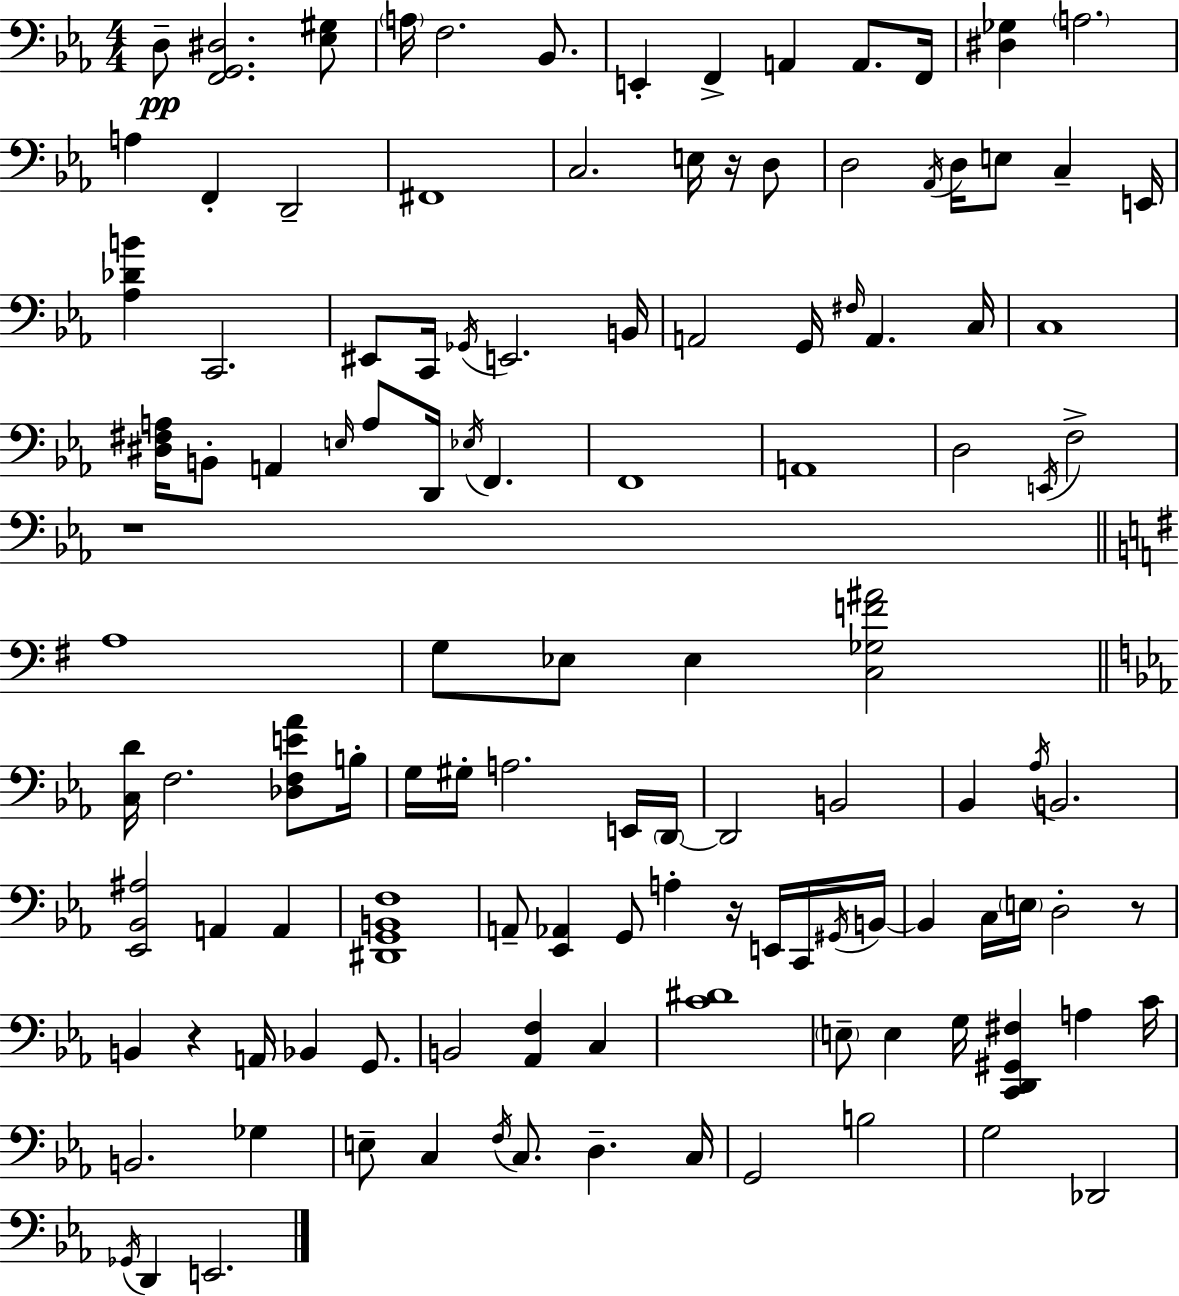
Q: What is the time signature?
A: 4/4